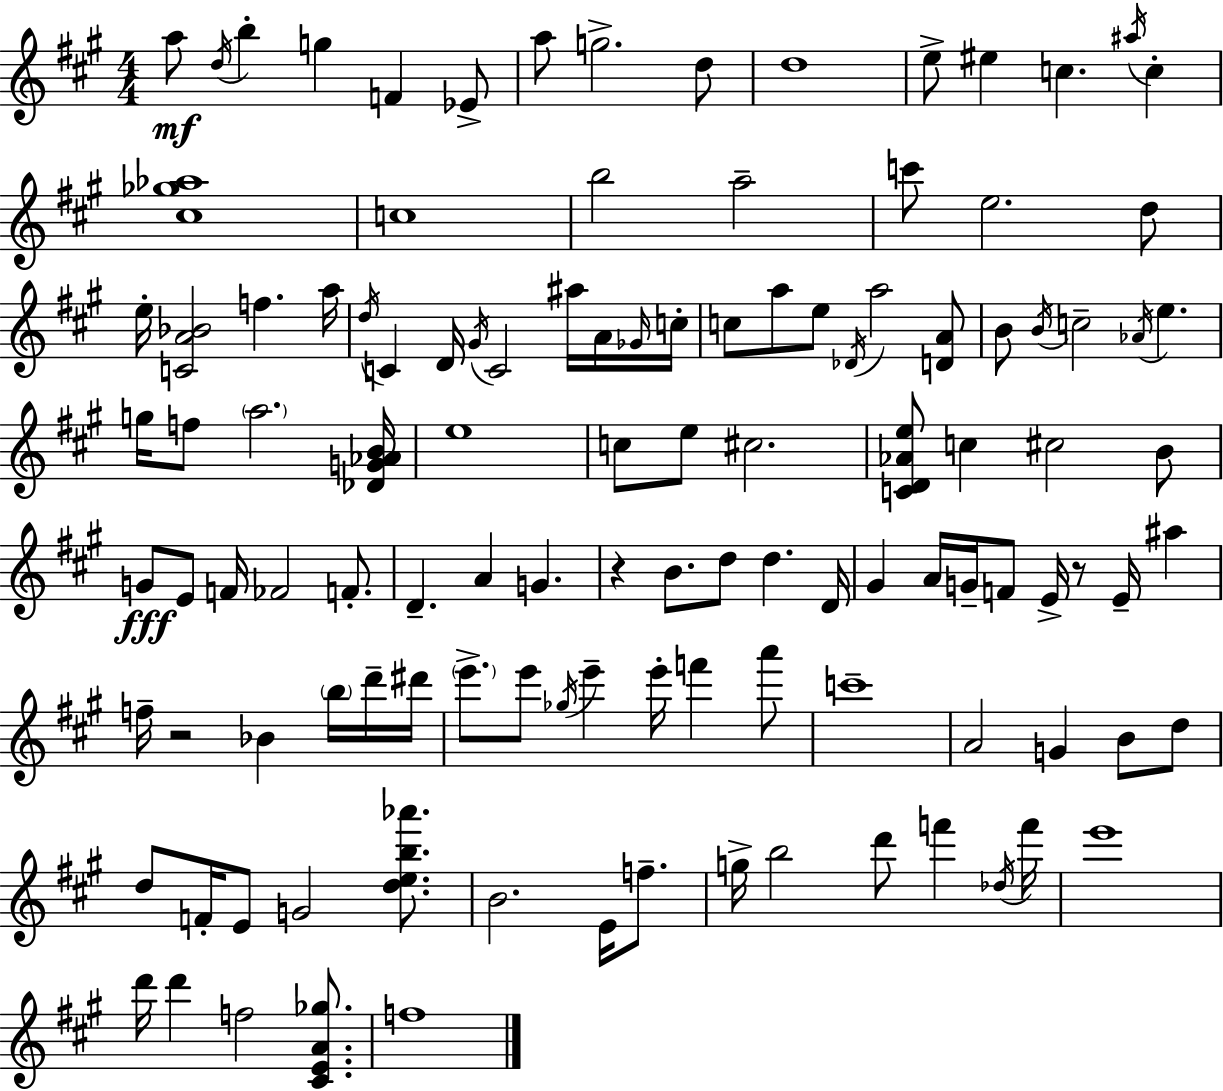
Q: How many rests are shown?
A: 3